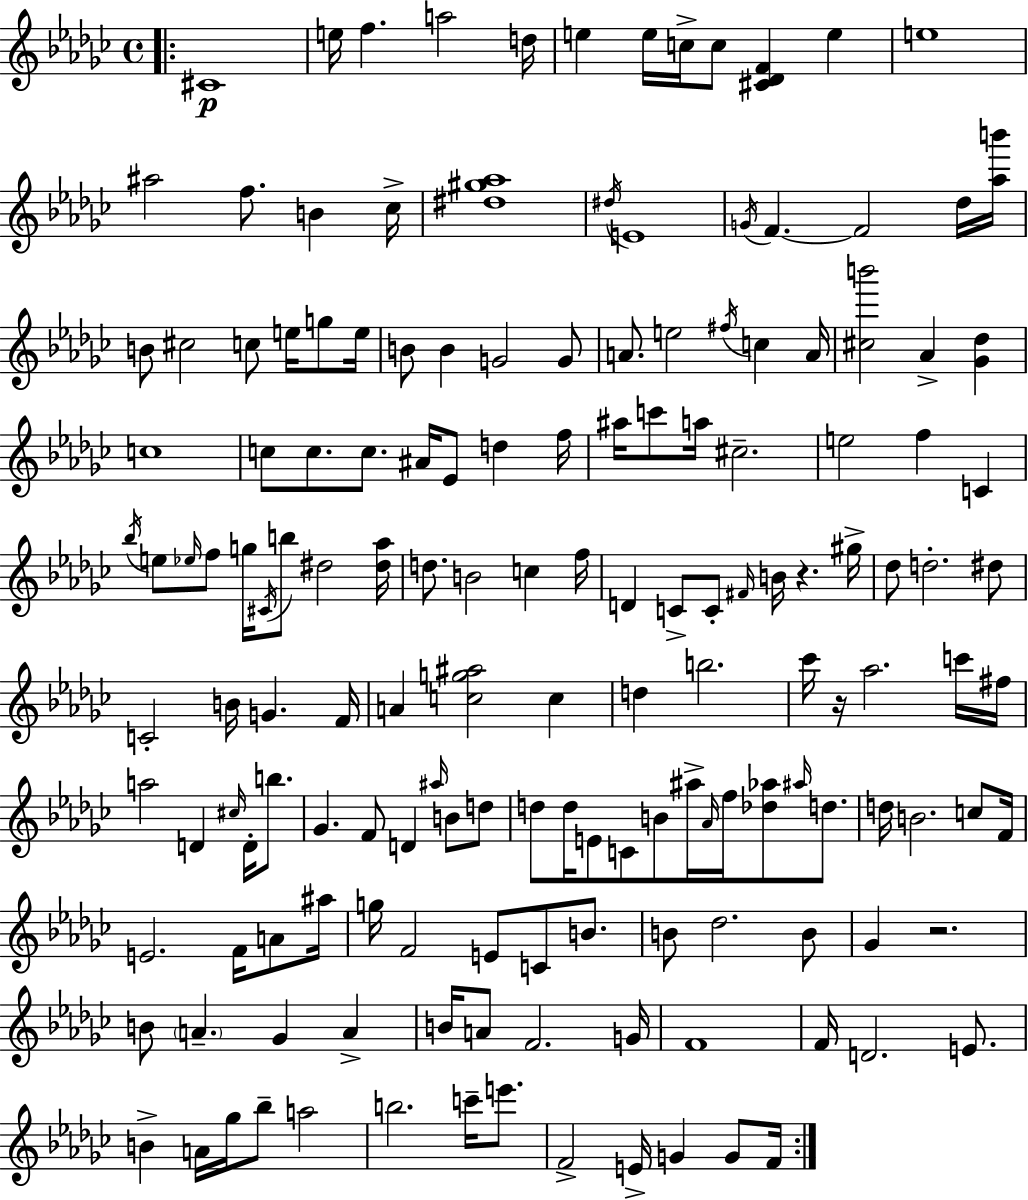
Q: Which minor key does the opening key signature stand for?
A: Eb minor